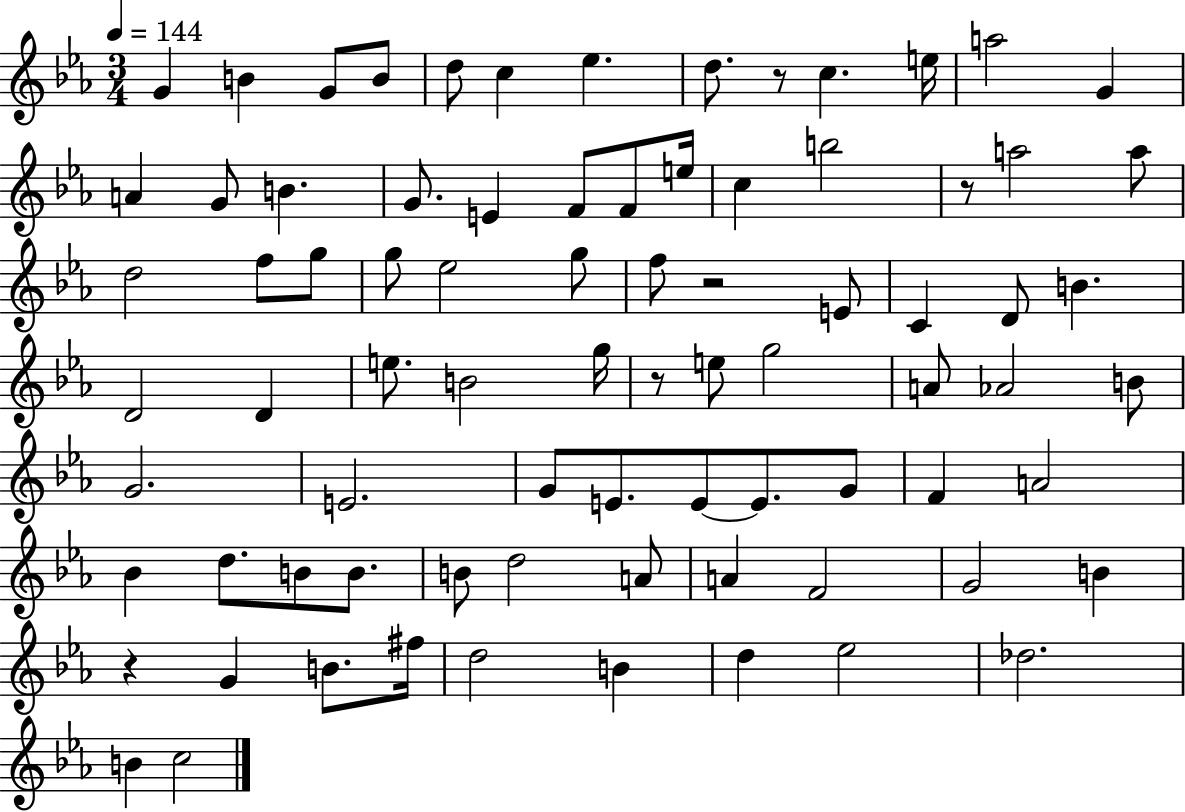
{
  \clef treble
  \numericTimeSignature
  \time 3/4
  \key ees \major
  \tempo 4 = 144
  g'4 b'4 g'8 b'8 | d''8 c''4 ees''4. | d''8. r8 c''4. e''16 | a''2 g'4 | \break a'4 g'8 b'4. | g'8. e'4 f'8 f'8 e''16 | c''4 b''2 | r8 a''2 a''8 | \break d''2 f''8 g''8 | g''8 ees''2 g''8 | f''8 r2 e'8 | c'4 d'8 b'4. | \break d'2 d'4 | e''8. b'2 g''16 | r8 e''8 g''2 | a'8 aes'2 b'8 | \break g'2. | e'2. | g'8 e'8. e'8~ e'8. g'8 | f'4 a'2 | \break bes'4 d''8. b'8 b'8. | b'8 d''2 a'8 | a'4 f'2 | g'2 b'4 | \break r4 g'4 b'8. fis''16 | d''2 b'4 | d''4 ees''2 | des''2. | \break b'4 c''2 | \bar "|."
}